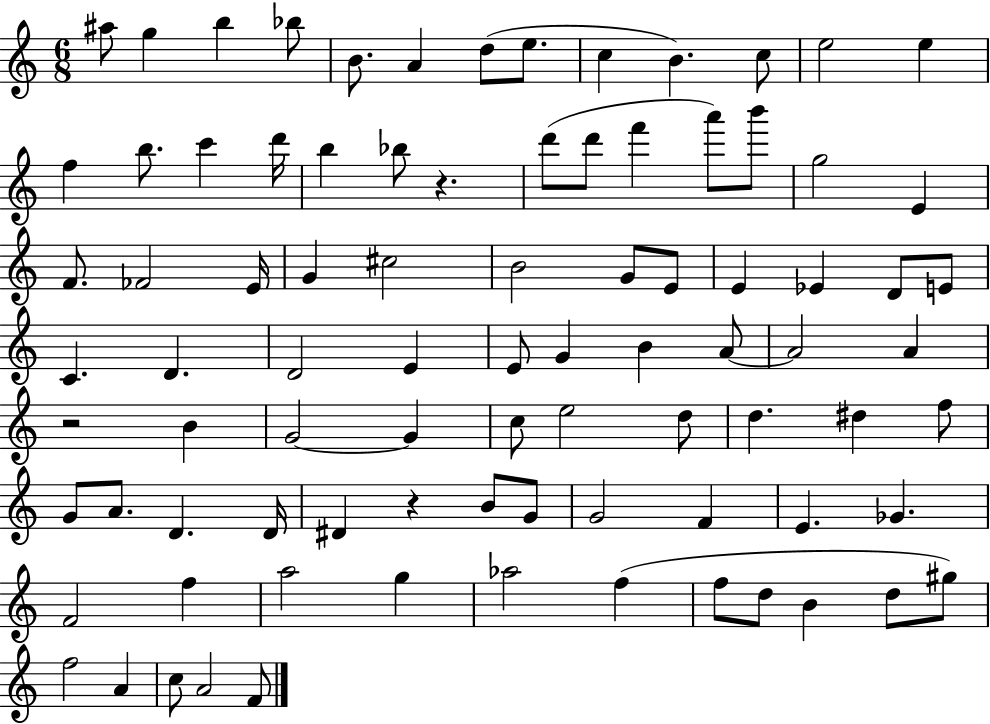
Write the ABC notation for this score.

X:1
T:
M:6/8
L:1/8
K:C
^a g2 b2 _b | B3/2 A2 (d e3/2 | c2 B3) c | e4 e2 |
f2 b3/2 c'2 d'/2 | b2 _b z3 | (d' d' f'2 a') b' | g4 E2 |
F3/2 _F4 E/2 | G2 ^c4 | B4 G E | E2 _E2 D =E |
C3 D3 | D4 E2 | E G2 B2 A- | A4 A2 |
z4 B2 | G4- G2 | c e4 d | d3 ^d2 f |
G A3/2 D3 D/2 | ^D2 z2 B G | G4 F2 | E3 _G3 |
F4 f2 | a4 g2 | _a4 (f2 | f d B2 d ^g) |
f4 A2 | c A4 F |]